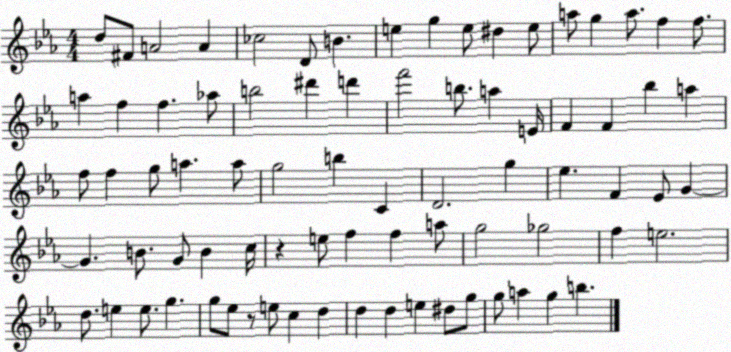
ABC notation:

X:1
T:
M:4/4
L:1/8
K:Eb
d ^F =A4 =A2 | _c4 D =B3 | =e2 g2 =e ^d2 =e | =a g2 =a3/2 f2 f3/2 |
=a2 f2 f3 _a | =b4 ^d'2 =d'2 | f'4 =b3/2 =a2 =E/2 | F2 F2 b2 =a2 |
f f2 g =a3 =a | g4 =b2 C2 | D6 g2 | e3 F2 E G2- |
G3 =B3/2 G =B2 c/2 | z2 =e f2 f2 =a | g4 _g4 | f2 =e6 |
d3/2 =e2 =e3/2 g3 | g e z =e c2 d2 | d2 d2 =e2 ^d g | g =a2 g2 =b3 |]